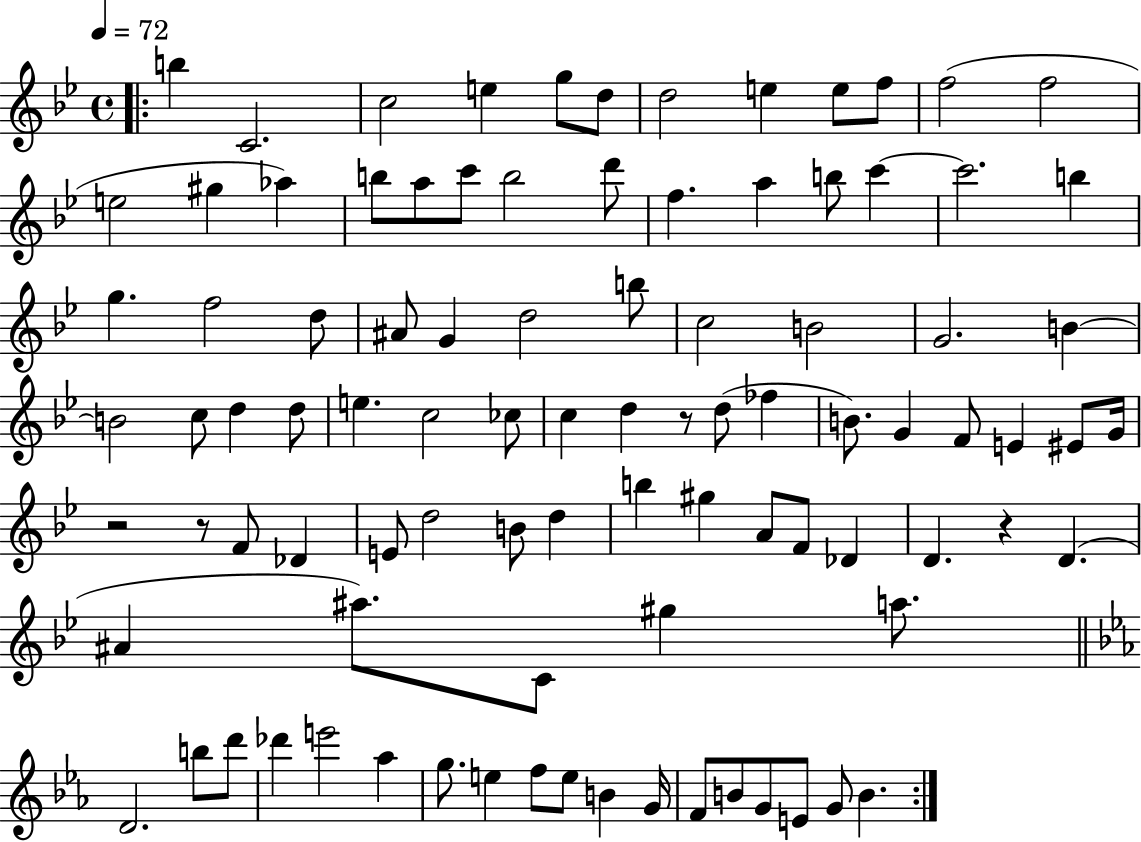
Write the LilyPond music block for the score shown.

{
  \clef treble
  \time 4/4
  \defaultTimeSignature
  \key bes \major
  \tempo 4 = 72
  \repeat volta 2 { \bar ".|:" b''4 c'2. | c''2 e''4 g''8 d''8 | d''2 e''4 e''8 f''8 | f''2( f''2 | \break e''2 gis''4 aes''4) | b''8 a''8 c'''8 b''2 d'''8 | f''4. a''4 b''8 c'''4~ | c'''2. b''4 | \break g''4. f''2 d''8 | ais'8 g'4 d''2 b''8 | c''2 b'2 | g'2. b'4~ | \break b'2 c''8 d''4 d''8 | e''4. c''2 ces''8 | c''4 d''4 r8 d''8( fes''4 | b'8.) g'4 f'8 e'4 eis'8 g'16 | \break r2 r8 f'8 des'4 | e'8 d''2 b'8 d''4 | b''4 gis''4 a'8 f'8 des'4 | d'4. r4 d'4.( | \break ais'4 ais''8.) c'8 gis''4 a''8. | \bar "||" \break \key ees \major d'2. b''8 d'''8 | des'''4 e'''2 aes''4 | g''8. e''4 f''8 e''8 b'4 g'16 | f'8 b'8 g'8 e'8 g'8 b'4. | \break }
}